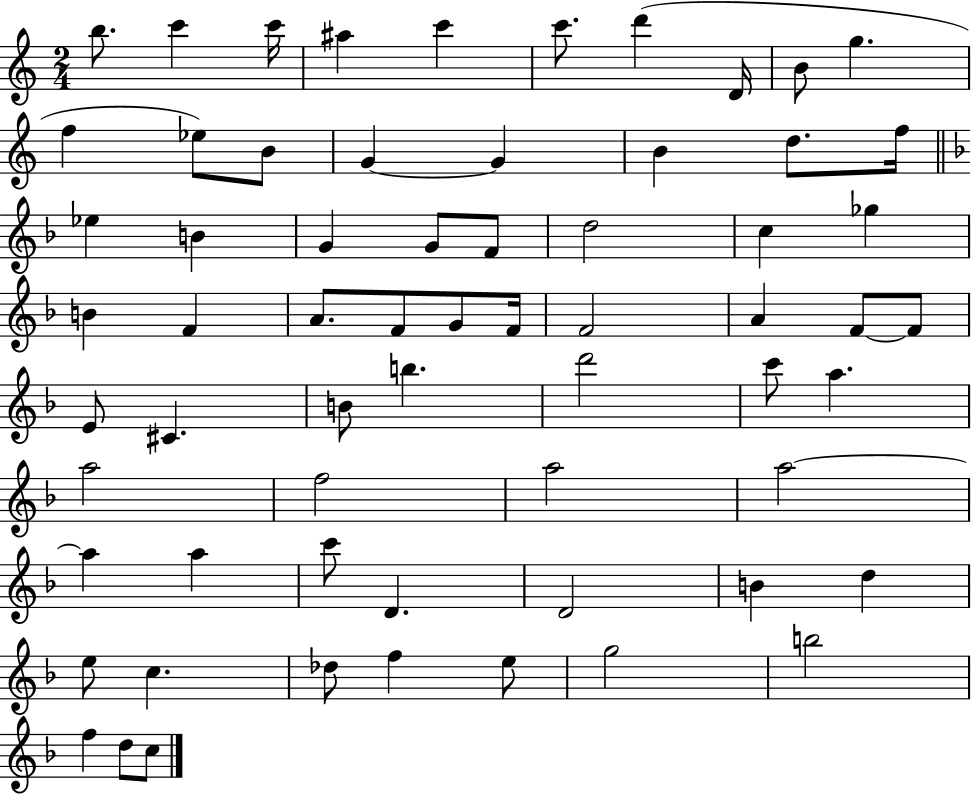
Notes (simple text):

B5/e. C6/q C6/s A#5/q C6/q C6/e. D6/q D4/s B4/e G5/q. F5/q Eb5/e B4/e G4/q G4/q B4/q D5/e. F5/s Eb5/q B4/q G4/q G4/e F4/e D5/h C5/q Gb5/q B4/q F4/q A4/e. F4/e G4/e F4/s F4/h A4/q F4/e F4/e E4/e C#4/q. B4/e B5/q. D6/h C6/e A5/q. A5/h F5/h A5/h A5/h A5/q A5/q C6/e D4/q. D4/h B4/q D5/q E5/e C5/q. Db5/e F5/q E5/e G5/h B5/h F5/q D5/e C5/e